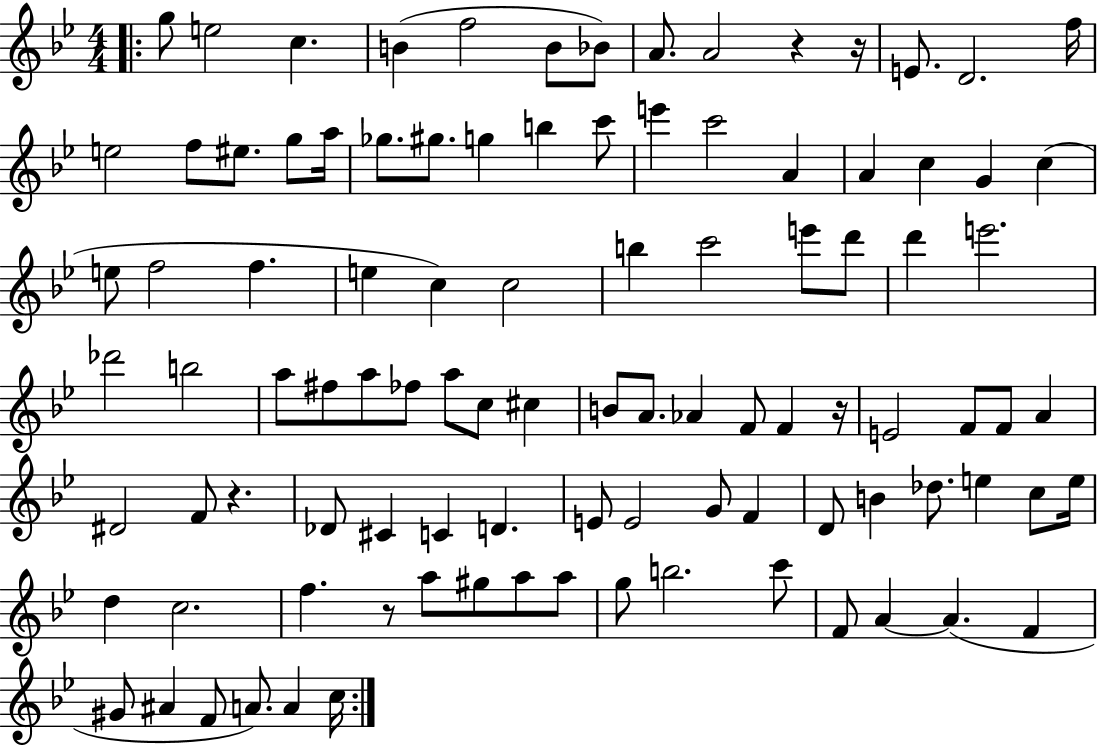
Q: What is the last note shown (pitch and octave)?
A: C5